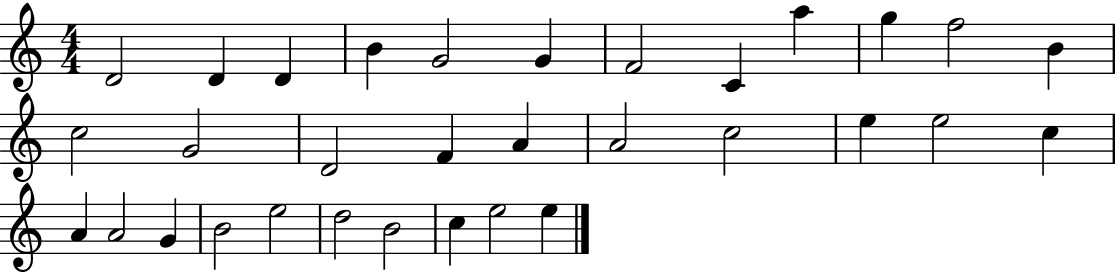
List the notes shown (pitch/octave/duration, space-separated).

D4/h D4/q D4/q B4/q G4/h G4/q F4/h C4/q A5/q G5/q F5/h B4/q C5/h G4/h D4/h F4/q A4/q A4/h C5/h E5/q E5/h C5/q A4/q A4/h G4/q B4/h E5/h D5/h B4/h C5/q E5/h E5/q